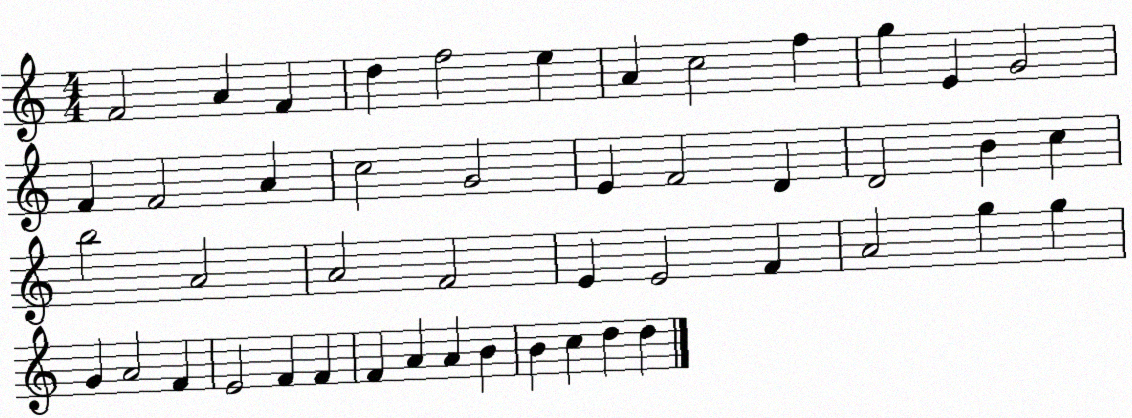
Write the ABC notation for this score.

X:1
T:
M:4/4
L:1/8
K:C
F4 A2 F2 | d2 f4 e2 | A2 c4 f2 | g2 E2 G4 |
F2 F4 A2 | c4 G4 | E2 F4 D2 | D4 B2 c2 |
b4 A4 | A4 F4 | E2 E4 F2 | A4 g2 g2 |
G2 A4 F2 | E4 F2 F2 | F2 A2 A2 B2 | B2 c2 d2 d2 |]